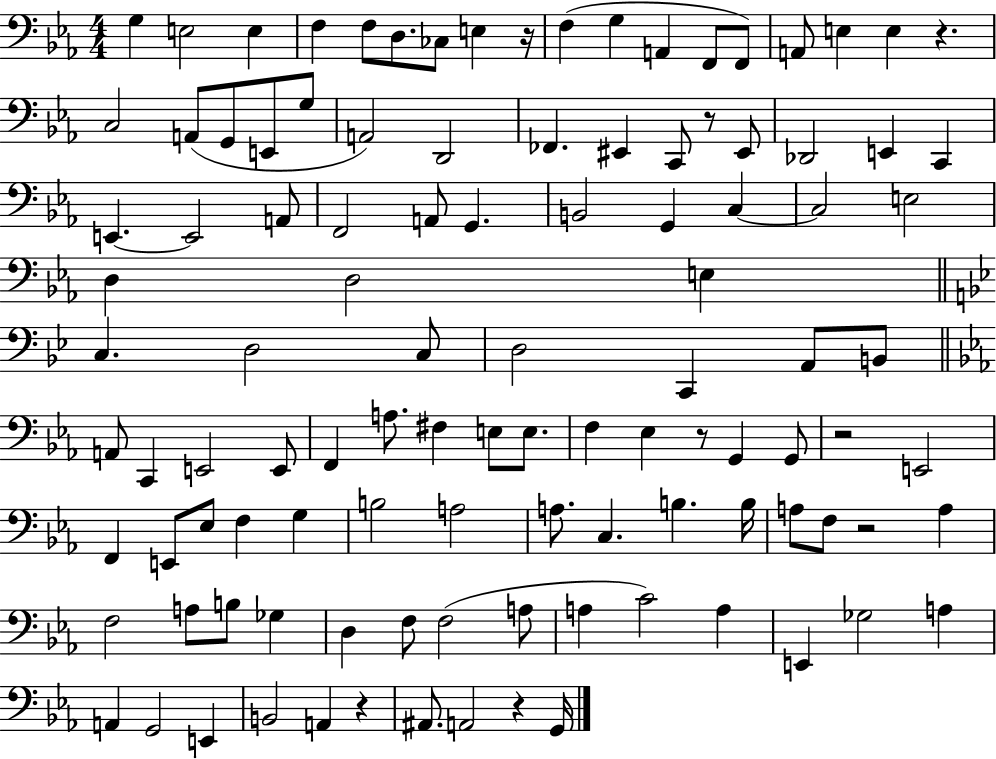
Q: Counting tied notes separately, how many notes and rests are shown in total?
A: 109